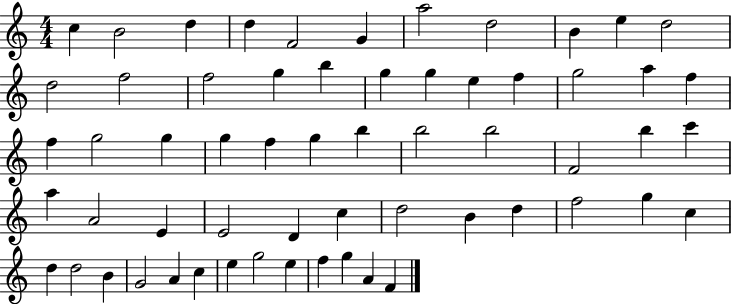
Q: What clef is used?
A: treble